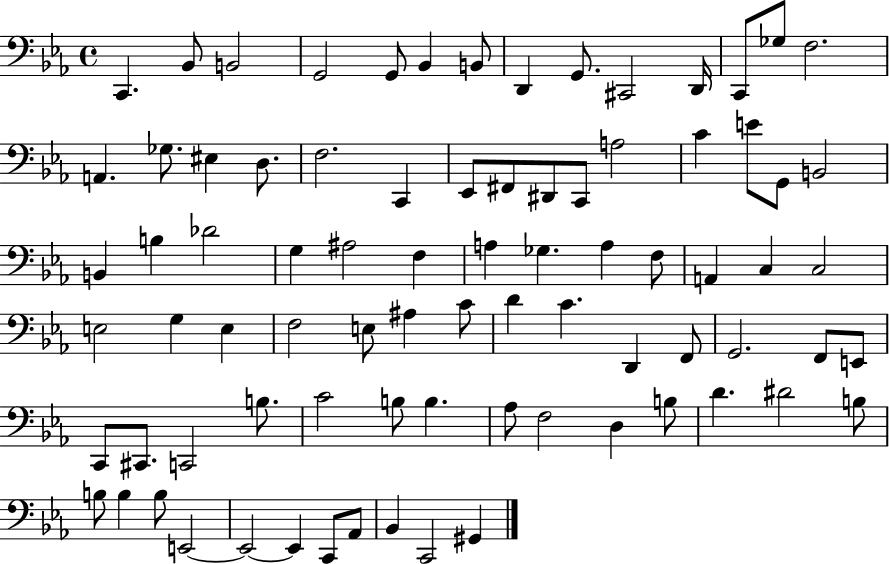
{
  \clef bass
  \time 4/4
  \defaultTimeSignature
  \key ees \major
  c,4. bes,8 b,2 | g,2 g,8 bes,4 b,8 | d,4 g,8. cis,2 d,16 | c,8 ges8 f2. | \break a,4. ges8. eis4 d8. | f2. c,4 | ees,8 fis,8 dis,8 c,8 a2 | c'4 e'8 g,8 b,2 | \break b,4 b4 des'2 | g4 ais2 f4 | a4 ges4. a4 f8 | a,4 c4 c2 | \break e2 g4 e4 | f2 e8 ais4 c'8 | d'4 c'4. d,4 f,8 | g,2. f,8 e,8 | \break c,8 cis,8. c,2 b8. | c'2 b8 b4. | aes8 f2 d4 b8 | d'4. dis'2 b8 | \break b8 b4 b8 e,2~ | e,2~ e,4 c,8 aes,8 | bes,4 c,2 gis,4 | \bar "|."
}